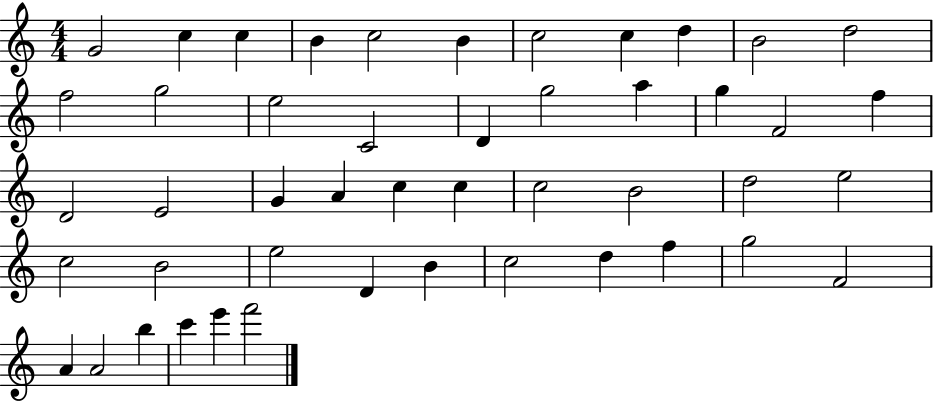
{
  \clef treble
  \numericTimeSignature
  \time 4/4
  \key c \major
  g'2 c''4 c''4 | b'4 c''2 b'4 | c''2 c''4 d''4 | b'2 d''2 | \break f''2 g''2 | e''2 c'2 | d'4 g''2 a''4 | g''4 f'2 f''4 | \break d'2 e'2 | g'4 a'4 c''4 c''4 | c''2 b'2 | d''2 e''2 | \break c''2 b'2 | e''2 d'4 b'4 | c''2 d''4 f''4 | g''2 f'2 | \break a'4 a'2 b''4 | c'''4 e'''4 f'''2 | \bar "|."
}